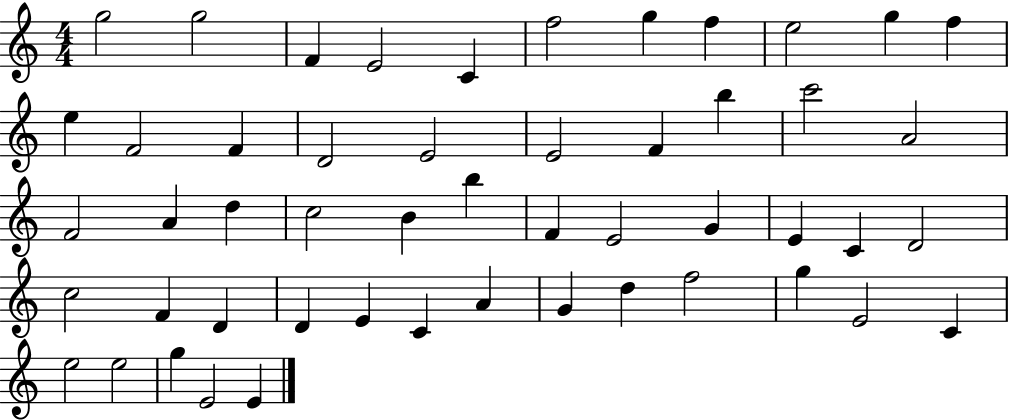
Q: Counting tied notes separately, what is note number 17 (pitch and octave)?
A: E4